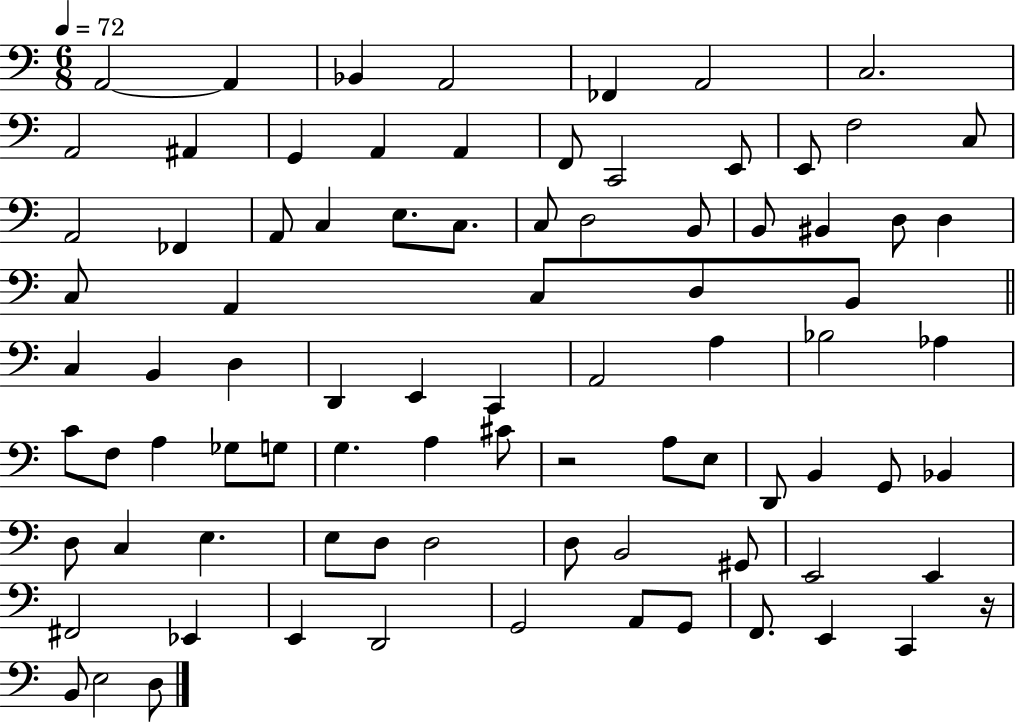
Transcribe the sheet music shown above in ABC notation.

X:1
T:
M:6/8
L:1/8
Q:1/4=72
K:C clef=bass
A,,4- A,,2 | _B,,2 A,,4 | _F,,2 A,,4 | C,6 |
A,,4 ^A,,2 | G,,2 A,,2 A,,2 | F,, C,,4 E,, | E,, F,4 C, |
A,,4 _F,,2 | A,, C,2 E,3/2 C,3/2 | C, D,4 B,, | B,, ^B,,2 D, D,2 |
C, A,,2 C, D, B,, ||
K:C clef=bass
C,2 B,,2 D,2 | D,,2 E,,2 C,,2 | A,,4 A,2 | _B,4 _A,2 |
C F, A,2 _G, =G, | G,3 A,2 ^C | z4 A, E, | D,, B,,2 G,, _B,,2 |
D, C,2 E,3 | E, D, D,4 | D, B,,4 ^G,, | E,,4 E,,2 |
^F,,4 _E,,2 | E,,2 D,,4 | G,,4 A,, G,, | F,,3/2 E,,2 C,,2 z/2 |
B,, E,4 D, |]